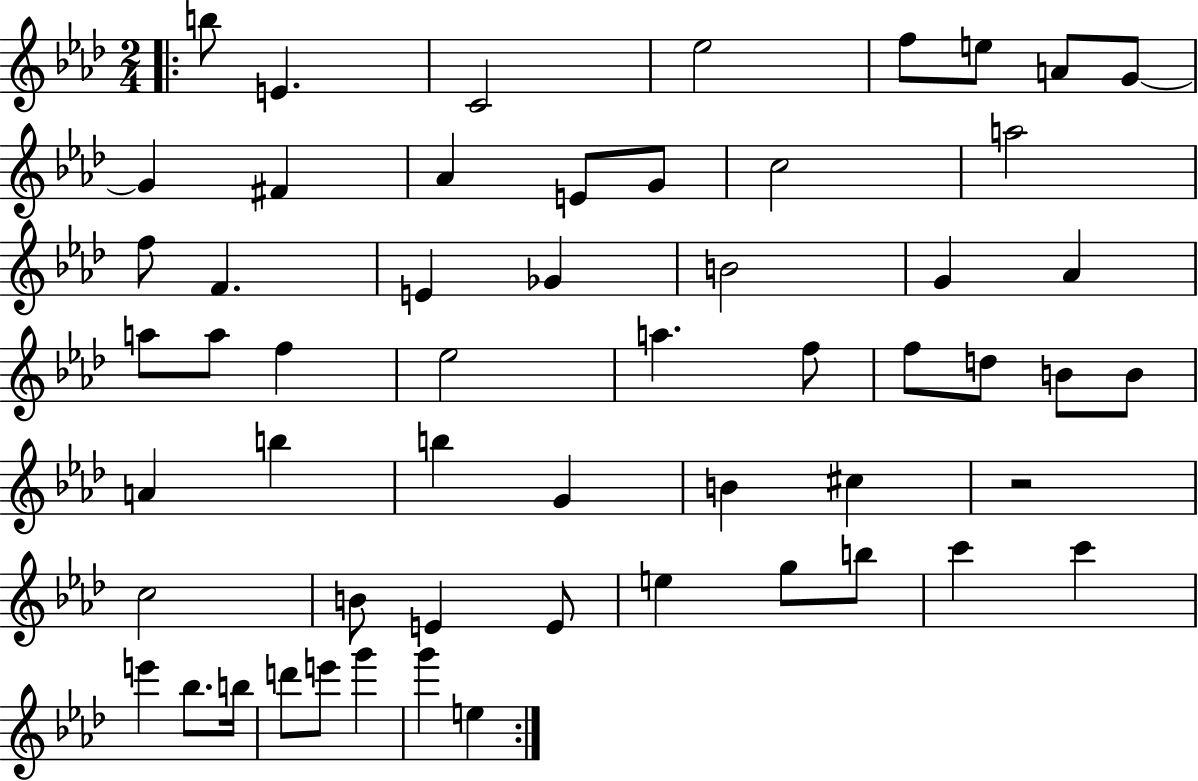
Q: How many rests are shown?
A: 1